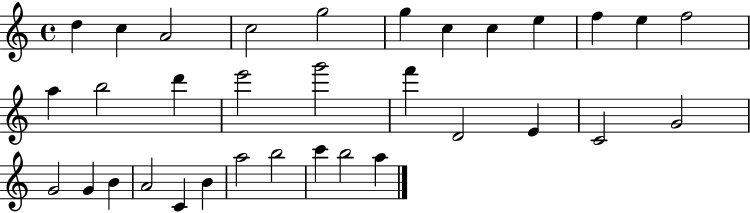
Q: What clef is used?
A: treble